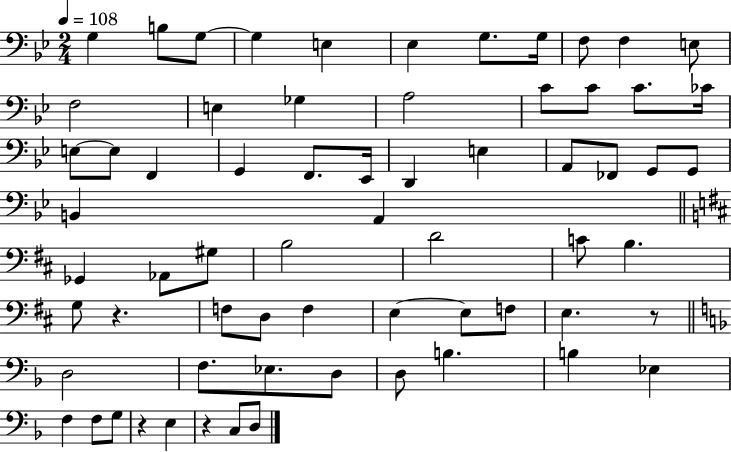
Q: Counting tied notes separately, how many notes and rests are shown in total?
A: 66